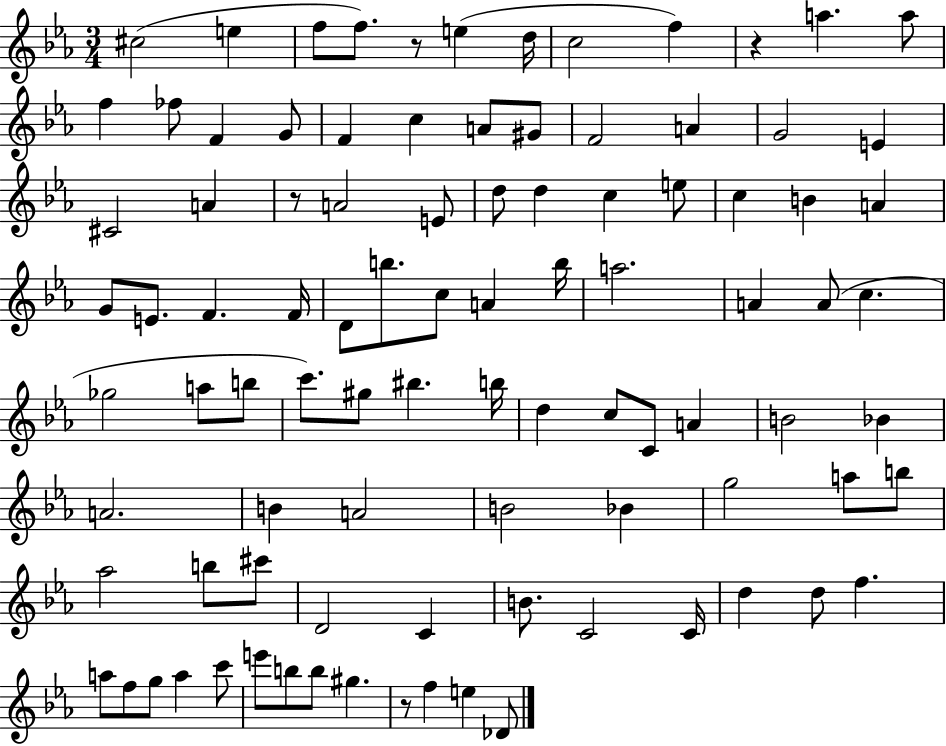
C#5/h E5/q F5/e F5/e. R/e E5/q D5/s C5/h F5/q R/q A5/q. A5/e F5/q Fb5/e F4/q G4/e F4/q C5/q A4/e G#4/e F4/h A4/q G4/h E4/q C#4/h A4/q R/e A4/h E4/e D5/e D5/q C5/q E5/e C5/q B4/q A4/q G4/e E4/e. F4/q. F4/s D4/e B5/e. C5/e A4/q B5/s A5/h. A4/q A4/e C5/q. Gb5/h A5/e B5/e C6/e. G#5/e B#5/q. B5/s D5/q C5/e C4/e A4/q B4/h Bb4/q A4/h. B4/q A4/h B4/h Bb4/q G5/h A5/e B5/e Ab5/h B5/e C#6/e D4/h C4/q B4/e. C4/h C4/s D5/q D5/e F5/q. A5/e F5/e G5/e A5/q C6/e E6/e B5/e B5/e G#5/q. R/e F5/q E5/q Db4/e